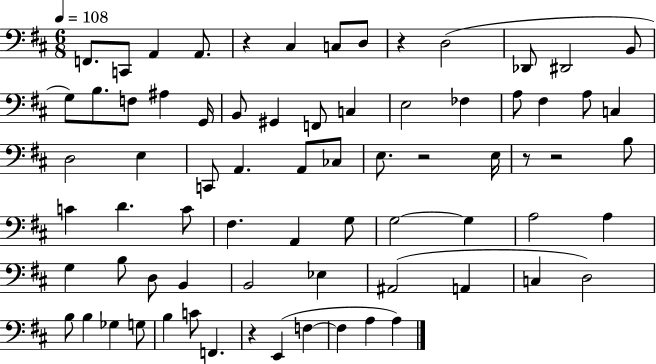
X:1
T:
M:6/8
L:1/8
Q:1/4=108
K:D clef=bass
=F,,3/2 =C,, A,,2 A,,3/2 | z2 C,2 =C, D, | z2 (D,4 | _D,, ^D,,4 B,, |
G,) B,3/2 =F, ^A,2 G,,/2 | B,, ^G,,2 =F,, =C,2 | E,4 _F,2 | A, F,2 A, =C,2 |
D,4 E,2 | =C,, A,,3 A,, _C, | E,3/2 z4 E,/2 | z z4 B, |
=C2 D3 =C | F,3 A,,2 G, | G,4- G,2 | A,4 A,2 |
G,2 B, D, B,,2 | B,,4 _E,2 | (^A,,4 =A,,2 | =C,2 D,4) |
B, B,2 _G,2 =G, | B,2 =C =F,,3 | z2 (E,,2 =F,2- | =F,2 A,2 A,2) |]